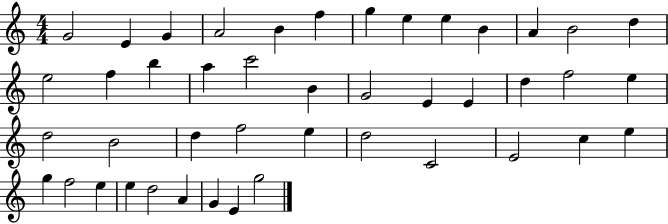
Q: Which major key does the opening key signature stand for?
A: C major